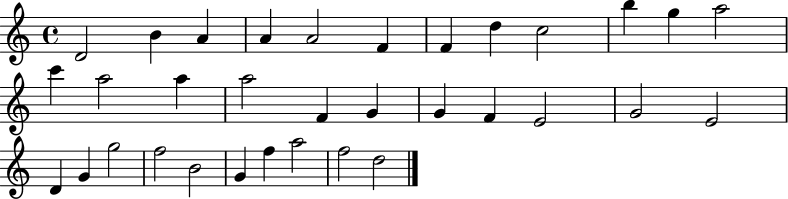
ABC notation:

X:1
T:
M:C
L:1/8
K:C
D4 B2 A2 | A2 A4 F2 | F2 d2 c4 | b2 g2 a4 |
c'2 a4 a2 | a4 F2 G2 | G2 F2 E4 | G4 E4 |
D2 G2 g4 | f4 B4 | G2 f2 a4 | f4 d4 |]